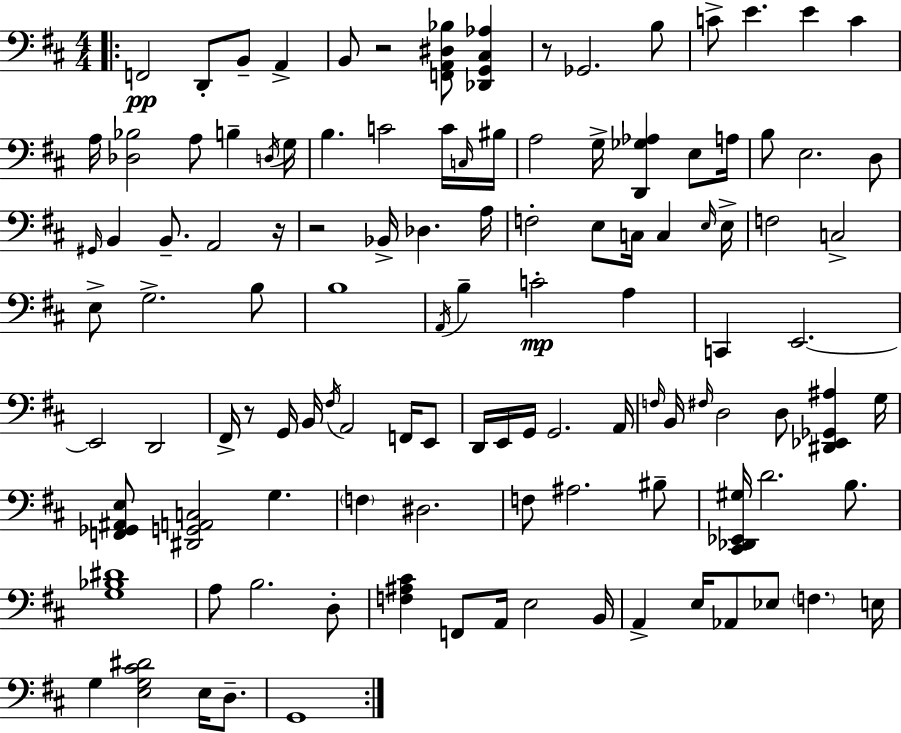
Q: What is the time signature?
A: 4/4